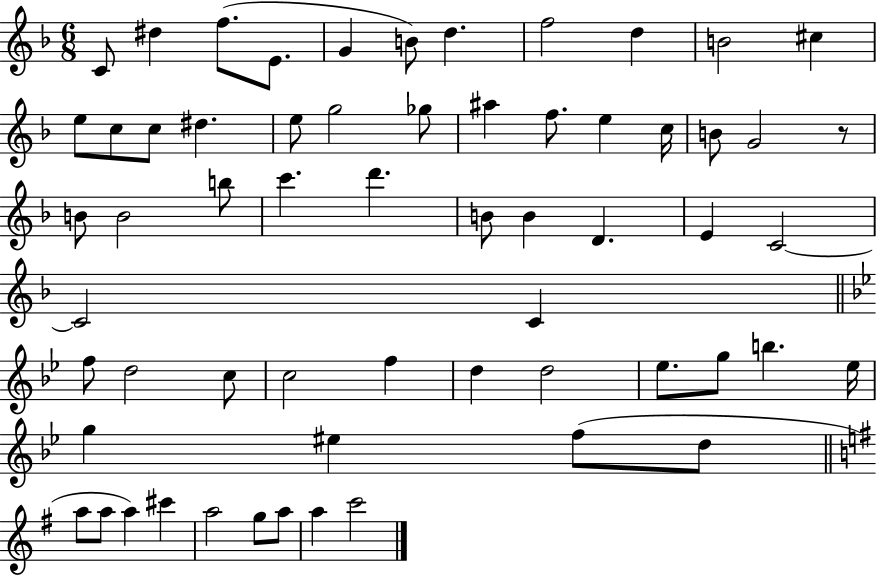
{
  \clef treble
  \numericTimeSignature
  \time 6/8
  \key f \major
  c'8 dis''4 f''8.( e'8. | g'4 b'8) d''4. | f''2 d''4 | b'2 cis''4 | \break e''8 c''8 c''8 dis''4. | e''8 g''2 ges''8 | ais''4 f''8. e''4 c''16 | b'8 g'2 r8 | \break b'8 b'2 b''8 | c'''4. d'''4. | b'8 b'4 d'4. | e'4 c'2~ | \break c'2 c'4 | \bar "||" \break \key bes \major f''8 d''2 c''8 | c''2 f''4 | d''4 d''2 | ees''8. g''8 b''4. ees''16 | \break g''4 eis''4 f''8( d''8 | \bar "||" \break \key g \major a''8 a''8 a''4) cis'''4 | a''2 g''8 a''8 | a''4 c'''2 | \bar "|."
}